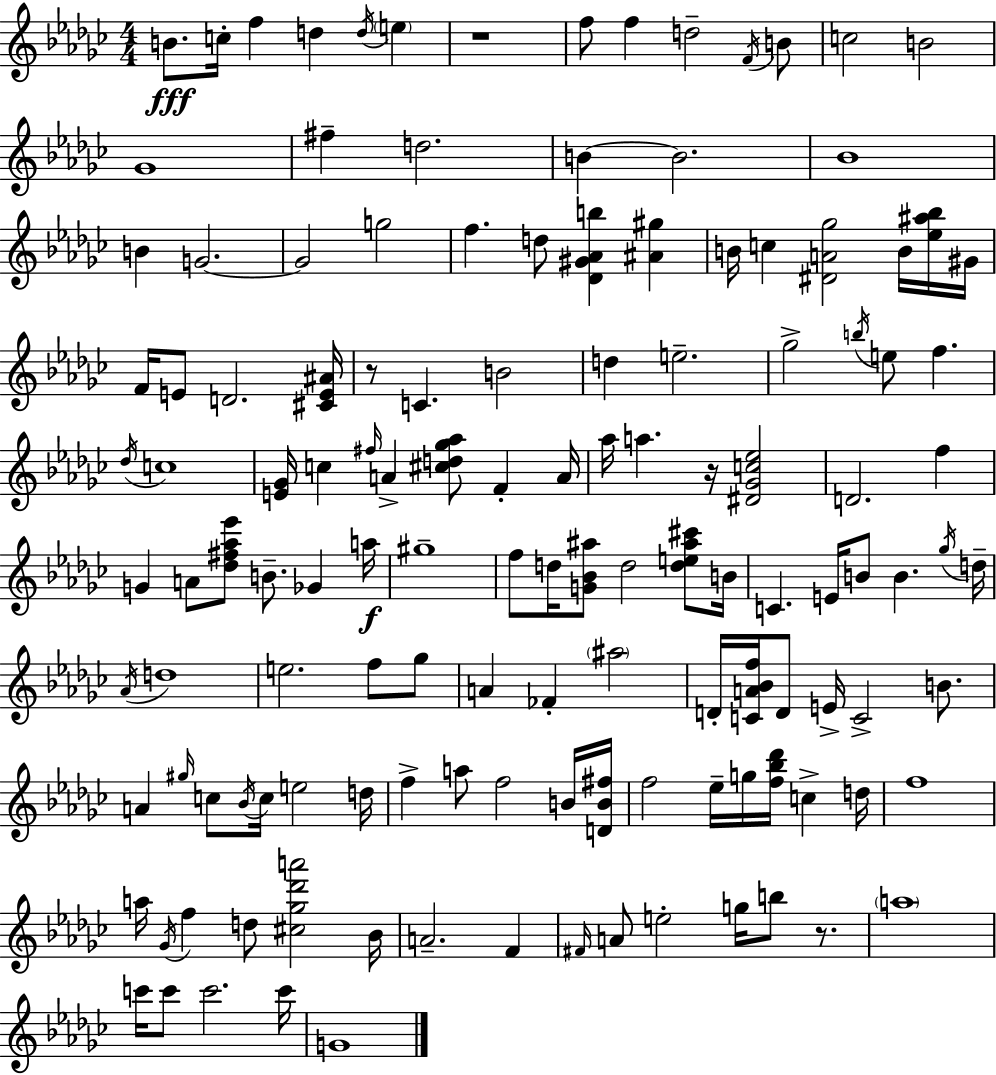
X:1
T:
M:4/4
L:1/8
K:Ebm
!fff!=B3/2 .=c/2 f2 =d2 {/=d/2} =e2 | z8 | f f2 !tenuto!=d4 {/F/2} =B | =c4 =B4 |
G8 | !tenuto!^f2 =d6 | =B2- =B6 | B8 |
=B2 =G6- | =G4 =g4 | f3 =d [_D^GA=b]2 [^A^g]2 | =B/2 =c2 [^D=Ag]4 =B/2 [e^a_b]/2 ^G/2 |
F/2 =E =D6 [^C=E^A]/2 | z =C3 =B4 | =d2 !tenuto!=e6 | !accent!g4 {/=b/2} =e f3 |
{/d/2} =c8 | [=EG]/2 =c2 {^f/2} !accent!=A2 [^c=dg_a] .=F2 =A/2 | a/2 =a3 z/2 [^DG=ce]4 | =D6 f2 |
=G2 =A [d^f_ae'] !tenuto!=B3/2 _G2 !f!=a/2 | !tenuto!^g8 | f =d/2 [=GB^a] =d4 [=d=e^a^c'] =B/2 | =C3 =E/2 =B =B3 {/g/2} !tenuto!=d/2 |
{/A/2} =d8 | =e6 f g | =A2 ._F2 ^a4 | .=D/2 [=C=ABf]/2 =D !accent!=E/2 !accent!=C4 =B3/2 |
=A2 {^g/2} =c {/B/2} =c/2 =e4 =d/2 | !accent!f2 =a f4 =B/2 [=D=B^f]/2 | f4 !tenuto!e/2 =g/2 [fbd']/2 !accent!=c2 =d/2 | f8 |
=a/2 {/G/2} f2 =d [^cg_d'=a']4 B/2 | !tenuto!=A6 F2 | {^F/2} =A .=e4 =g/2 =b z3/2 | =a8 |
=c'/2 =c' =c'6 =c'/2 | =G8 |]